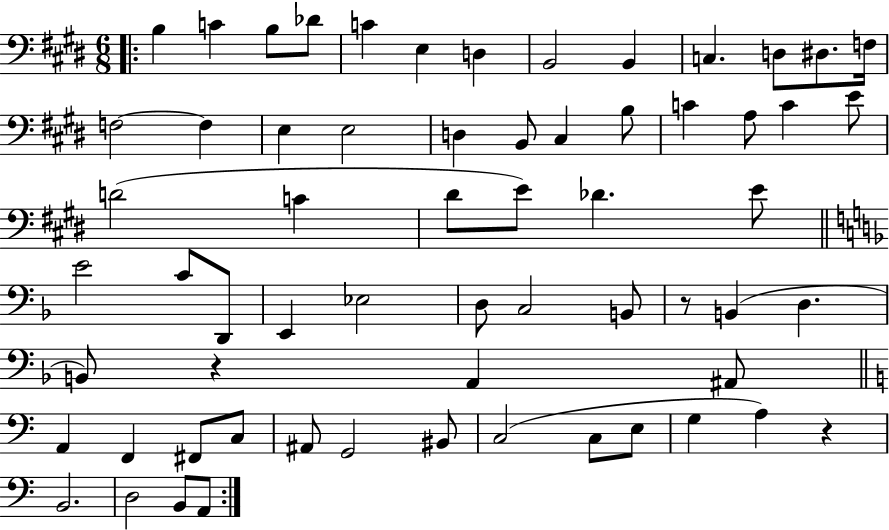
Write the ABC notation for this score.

X:1
T:
M:6/8
L:1/8
K:E clef=bass
|: B,2 =C2 B, _D | =C2 E,2 =D,2 | B,,4 B,,2 | =C,3 =D, ^D,3/2 =F,/2 |
=F,4- =F,2 | E,2 E,4 | =D,2 B,, C,2 B, | =C2 A, =C2 E |
(=D4 =C2 | D E) _D3 E ||
K:F clef=bass
E4 C D,, | E,,2 _E,4 | D, C,4 =B,, | z (=B,,2 D,3 |
=B,,) z2 A,,2 ^A,, ||
K:Am clef=bass
A,,2 F,,2 ^F,, C, | ^A,, G,,4 ^B,, | (C,4 C, E, | G,2 A,2) z2 |
B,,6 | D,4 B,, A,, :|